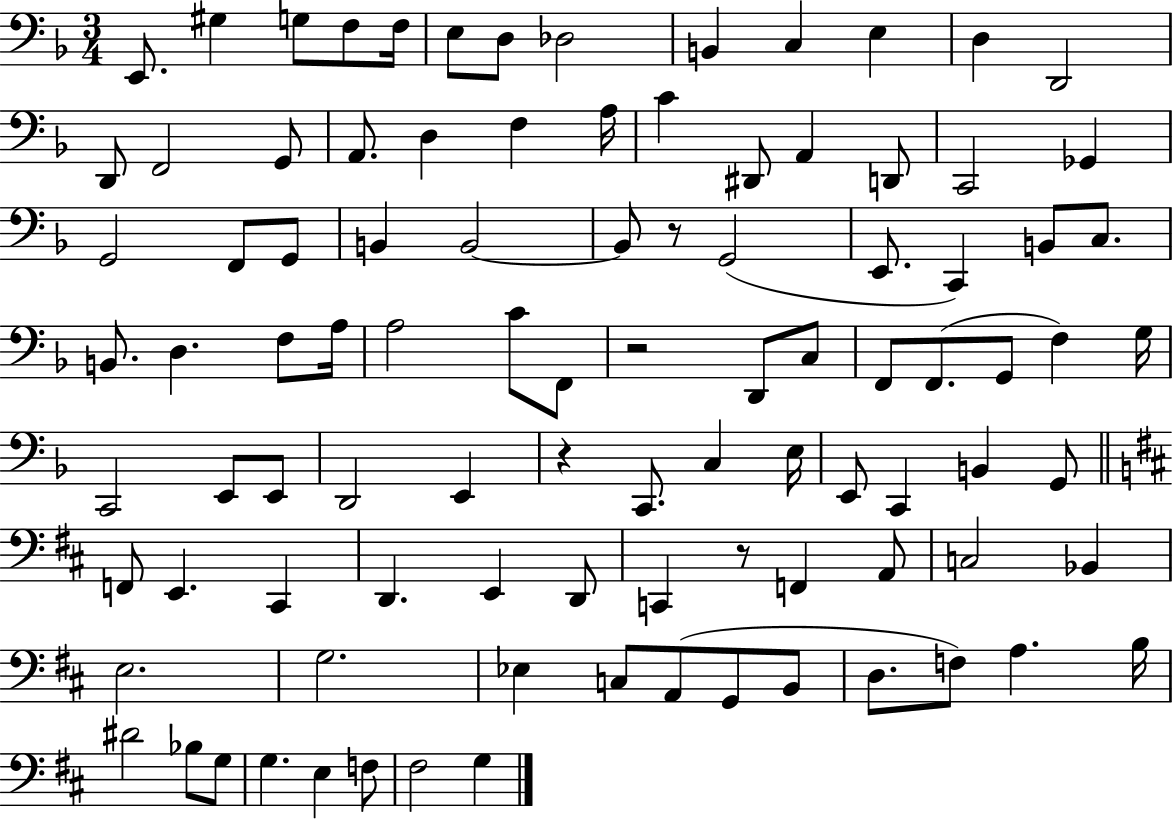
E2/e. G#3/q G3/e F3/e F3/s E3/e D3/e Db3/h B2/q C3/q E3/q D3/q D2/h D2/e F2/h G2/e A2/e. D3/q F3/q A3/s C4/q D#2/e A2/q D2/e C2/h Gb2/q G2/h F2/e G2/e B2/q B2/h B2/e R/e G2/h E2/e. C2/q B2/e C3/e. B2/e. D3/q. F3/e A3/s A3/h C4/e F2/e R/h D2/e C3/e F2/e F2/e. G2/e F3/q G3/s C2/h E2/e E2/e D2/h E2/q R/q C2/e. C3/q E3/s E2/e C2/q B2/q G2/e F2/e E2/q. C#2/q D2/q. E2/q D2/e C2/q R/e F2/q A2/e C3/h Bb2/q E3/h. G3/h. Eb3/q C3/e A2/e G2/e B2/e D3/e. F3/e A3/q. B3/s D#4/h Bb3/e G3/e G3/q. E3/q F3/e F#3/h G3/q